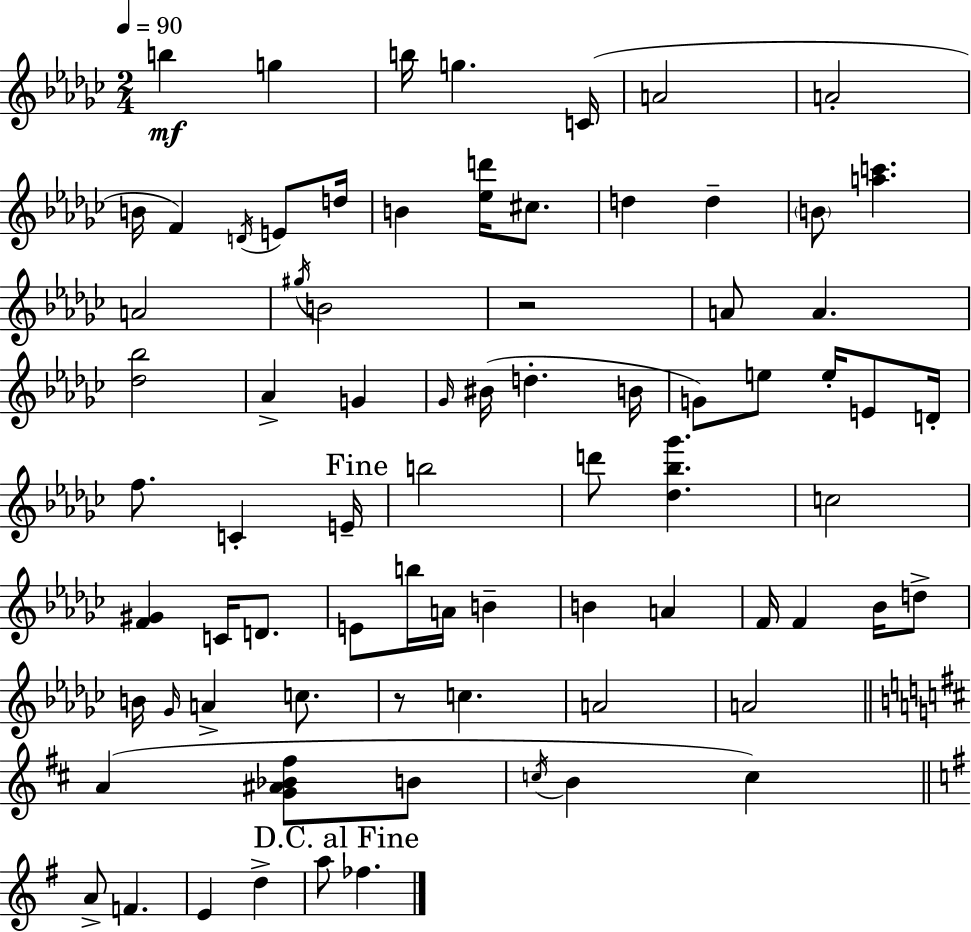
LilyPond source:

{
  \clef treble
  \numericTimeSignature
  \time 2/4
  \key ees \minor
  \tempo 4 = 90
  b''4\mf g''4 | b''16 g''4. c'16( | a'2 | a'2-. | \break b'16 f'4) \acciaccatura { d'16 } e'8 d''16 | b'4 <ees'' d'''>16 cis''8. | d''4 d''4-- | \parenthesize b'8 <a'' c'''>4. | \break a'2 | \acciaccatura { gis''16 } b'2 | r2 | a'8 a'4. | \break <des'' bes''>2 | aes'4-> g'4 | \grace { ges'16 }( bis'16 d''4.-. b'16 | g'8) e''8 e''16-. e'8 d'16-. | \break f''8. c'4-. e'16-- | \once \override Score.RehearsalMark.break-visibility = #begin-of-line-invisible \once \override Score.RehearsalMark.self-alignment-X = #RIGHT \mark "Fine" b''2 | d'''8 <des'' bes'' ges'''>4. | c''2 | \break <f' gis'>4 c'16 d'8. | e'8 b''16 a'16 b'4-- | b'4 a'4 | f'16 f'4 bes'16 d''8-> | \break b'16 \grace { ges'16 } a'4-> c''8. | r8 c''4. | a'2 | a'2 | \break \bar "||" \break \key d \major a'4( <g' ais' bes' fis''>8 b'8 | \acciaccatura { c''16 } b'4 c''4) | \bar "||" \break \key g \major a'8-> f'4. | e'4 d''4-> | a''8 fes''4. | \once \override Score.RehearsalMark.break-visibility = #begin-of-line-invisible \once \override Score.RehearsalMark.self-alignment-X = #RIGHT \mark "D.C. al Fine" \bar "|."
}